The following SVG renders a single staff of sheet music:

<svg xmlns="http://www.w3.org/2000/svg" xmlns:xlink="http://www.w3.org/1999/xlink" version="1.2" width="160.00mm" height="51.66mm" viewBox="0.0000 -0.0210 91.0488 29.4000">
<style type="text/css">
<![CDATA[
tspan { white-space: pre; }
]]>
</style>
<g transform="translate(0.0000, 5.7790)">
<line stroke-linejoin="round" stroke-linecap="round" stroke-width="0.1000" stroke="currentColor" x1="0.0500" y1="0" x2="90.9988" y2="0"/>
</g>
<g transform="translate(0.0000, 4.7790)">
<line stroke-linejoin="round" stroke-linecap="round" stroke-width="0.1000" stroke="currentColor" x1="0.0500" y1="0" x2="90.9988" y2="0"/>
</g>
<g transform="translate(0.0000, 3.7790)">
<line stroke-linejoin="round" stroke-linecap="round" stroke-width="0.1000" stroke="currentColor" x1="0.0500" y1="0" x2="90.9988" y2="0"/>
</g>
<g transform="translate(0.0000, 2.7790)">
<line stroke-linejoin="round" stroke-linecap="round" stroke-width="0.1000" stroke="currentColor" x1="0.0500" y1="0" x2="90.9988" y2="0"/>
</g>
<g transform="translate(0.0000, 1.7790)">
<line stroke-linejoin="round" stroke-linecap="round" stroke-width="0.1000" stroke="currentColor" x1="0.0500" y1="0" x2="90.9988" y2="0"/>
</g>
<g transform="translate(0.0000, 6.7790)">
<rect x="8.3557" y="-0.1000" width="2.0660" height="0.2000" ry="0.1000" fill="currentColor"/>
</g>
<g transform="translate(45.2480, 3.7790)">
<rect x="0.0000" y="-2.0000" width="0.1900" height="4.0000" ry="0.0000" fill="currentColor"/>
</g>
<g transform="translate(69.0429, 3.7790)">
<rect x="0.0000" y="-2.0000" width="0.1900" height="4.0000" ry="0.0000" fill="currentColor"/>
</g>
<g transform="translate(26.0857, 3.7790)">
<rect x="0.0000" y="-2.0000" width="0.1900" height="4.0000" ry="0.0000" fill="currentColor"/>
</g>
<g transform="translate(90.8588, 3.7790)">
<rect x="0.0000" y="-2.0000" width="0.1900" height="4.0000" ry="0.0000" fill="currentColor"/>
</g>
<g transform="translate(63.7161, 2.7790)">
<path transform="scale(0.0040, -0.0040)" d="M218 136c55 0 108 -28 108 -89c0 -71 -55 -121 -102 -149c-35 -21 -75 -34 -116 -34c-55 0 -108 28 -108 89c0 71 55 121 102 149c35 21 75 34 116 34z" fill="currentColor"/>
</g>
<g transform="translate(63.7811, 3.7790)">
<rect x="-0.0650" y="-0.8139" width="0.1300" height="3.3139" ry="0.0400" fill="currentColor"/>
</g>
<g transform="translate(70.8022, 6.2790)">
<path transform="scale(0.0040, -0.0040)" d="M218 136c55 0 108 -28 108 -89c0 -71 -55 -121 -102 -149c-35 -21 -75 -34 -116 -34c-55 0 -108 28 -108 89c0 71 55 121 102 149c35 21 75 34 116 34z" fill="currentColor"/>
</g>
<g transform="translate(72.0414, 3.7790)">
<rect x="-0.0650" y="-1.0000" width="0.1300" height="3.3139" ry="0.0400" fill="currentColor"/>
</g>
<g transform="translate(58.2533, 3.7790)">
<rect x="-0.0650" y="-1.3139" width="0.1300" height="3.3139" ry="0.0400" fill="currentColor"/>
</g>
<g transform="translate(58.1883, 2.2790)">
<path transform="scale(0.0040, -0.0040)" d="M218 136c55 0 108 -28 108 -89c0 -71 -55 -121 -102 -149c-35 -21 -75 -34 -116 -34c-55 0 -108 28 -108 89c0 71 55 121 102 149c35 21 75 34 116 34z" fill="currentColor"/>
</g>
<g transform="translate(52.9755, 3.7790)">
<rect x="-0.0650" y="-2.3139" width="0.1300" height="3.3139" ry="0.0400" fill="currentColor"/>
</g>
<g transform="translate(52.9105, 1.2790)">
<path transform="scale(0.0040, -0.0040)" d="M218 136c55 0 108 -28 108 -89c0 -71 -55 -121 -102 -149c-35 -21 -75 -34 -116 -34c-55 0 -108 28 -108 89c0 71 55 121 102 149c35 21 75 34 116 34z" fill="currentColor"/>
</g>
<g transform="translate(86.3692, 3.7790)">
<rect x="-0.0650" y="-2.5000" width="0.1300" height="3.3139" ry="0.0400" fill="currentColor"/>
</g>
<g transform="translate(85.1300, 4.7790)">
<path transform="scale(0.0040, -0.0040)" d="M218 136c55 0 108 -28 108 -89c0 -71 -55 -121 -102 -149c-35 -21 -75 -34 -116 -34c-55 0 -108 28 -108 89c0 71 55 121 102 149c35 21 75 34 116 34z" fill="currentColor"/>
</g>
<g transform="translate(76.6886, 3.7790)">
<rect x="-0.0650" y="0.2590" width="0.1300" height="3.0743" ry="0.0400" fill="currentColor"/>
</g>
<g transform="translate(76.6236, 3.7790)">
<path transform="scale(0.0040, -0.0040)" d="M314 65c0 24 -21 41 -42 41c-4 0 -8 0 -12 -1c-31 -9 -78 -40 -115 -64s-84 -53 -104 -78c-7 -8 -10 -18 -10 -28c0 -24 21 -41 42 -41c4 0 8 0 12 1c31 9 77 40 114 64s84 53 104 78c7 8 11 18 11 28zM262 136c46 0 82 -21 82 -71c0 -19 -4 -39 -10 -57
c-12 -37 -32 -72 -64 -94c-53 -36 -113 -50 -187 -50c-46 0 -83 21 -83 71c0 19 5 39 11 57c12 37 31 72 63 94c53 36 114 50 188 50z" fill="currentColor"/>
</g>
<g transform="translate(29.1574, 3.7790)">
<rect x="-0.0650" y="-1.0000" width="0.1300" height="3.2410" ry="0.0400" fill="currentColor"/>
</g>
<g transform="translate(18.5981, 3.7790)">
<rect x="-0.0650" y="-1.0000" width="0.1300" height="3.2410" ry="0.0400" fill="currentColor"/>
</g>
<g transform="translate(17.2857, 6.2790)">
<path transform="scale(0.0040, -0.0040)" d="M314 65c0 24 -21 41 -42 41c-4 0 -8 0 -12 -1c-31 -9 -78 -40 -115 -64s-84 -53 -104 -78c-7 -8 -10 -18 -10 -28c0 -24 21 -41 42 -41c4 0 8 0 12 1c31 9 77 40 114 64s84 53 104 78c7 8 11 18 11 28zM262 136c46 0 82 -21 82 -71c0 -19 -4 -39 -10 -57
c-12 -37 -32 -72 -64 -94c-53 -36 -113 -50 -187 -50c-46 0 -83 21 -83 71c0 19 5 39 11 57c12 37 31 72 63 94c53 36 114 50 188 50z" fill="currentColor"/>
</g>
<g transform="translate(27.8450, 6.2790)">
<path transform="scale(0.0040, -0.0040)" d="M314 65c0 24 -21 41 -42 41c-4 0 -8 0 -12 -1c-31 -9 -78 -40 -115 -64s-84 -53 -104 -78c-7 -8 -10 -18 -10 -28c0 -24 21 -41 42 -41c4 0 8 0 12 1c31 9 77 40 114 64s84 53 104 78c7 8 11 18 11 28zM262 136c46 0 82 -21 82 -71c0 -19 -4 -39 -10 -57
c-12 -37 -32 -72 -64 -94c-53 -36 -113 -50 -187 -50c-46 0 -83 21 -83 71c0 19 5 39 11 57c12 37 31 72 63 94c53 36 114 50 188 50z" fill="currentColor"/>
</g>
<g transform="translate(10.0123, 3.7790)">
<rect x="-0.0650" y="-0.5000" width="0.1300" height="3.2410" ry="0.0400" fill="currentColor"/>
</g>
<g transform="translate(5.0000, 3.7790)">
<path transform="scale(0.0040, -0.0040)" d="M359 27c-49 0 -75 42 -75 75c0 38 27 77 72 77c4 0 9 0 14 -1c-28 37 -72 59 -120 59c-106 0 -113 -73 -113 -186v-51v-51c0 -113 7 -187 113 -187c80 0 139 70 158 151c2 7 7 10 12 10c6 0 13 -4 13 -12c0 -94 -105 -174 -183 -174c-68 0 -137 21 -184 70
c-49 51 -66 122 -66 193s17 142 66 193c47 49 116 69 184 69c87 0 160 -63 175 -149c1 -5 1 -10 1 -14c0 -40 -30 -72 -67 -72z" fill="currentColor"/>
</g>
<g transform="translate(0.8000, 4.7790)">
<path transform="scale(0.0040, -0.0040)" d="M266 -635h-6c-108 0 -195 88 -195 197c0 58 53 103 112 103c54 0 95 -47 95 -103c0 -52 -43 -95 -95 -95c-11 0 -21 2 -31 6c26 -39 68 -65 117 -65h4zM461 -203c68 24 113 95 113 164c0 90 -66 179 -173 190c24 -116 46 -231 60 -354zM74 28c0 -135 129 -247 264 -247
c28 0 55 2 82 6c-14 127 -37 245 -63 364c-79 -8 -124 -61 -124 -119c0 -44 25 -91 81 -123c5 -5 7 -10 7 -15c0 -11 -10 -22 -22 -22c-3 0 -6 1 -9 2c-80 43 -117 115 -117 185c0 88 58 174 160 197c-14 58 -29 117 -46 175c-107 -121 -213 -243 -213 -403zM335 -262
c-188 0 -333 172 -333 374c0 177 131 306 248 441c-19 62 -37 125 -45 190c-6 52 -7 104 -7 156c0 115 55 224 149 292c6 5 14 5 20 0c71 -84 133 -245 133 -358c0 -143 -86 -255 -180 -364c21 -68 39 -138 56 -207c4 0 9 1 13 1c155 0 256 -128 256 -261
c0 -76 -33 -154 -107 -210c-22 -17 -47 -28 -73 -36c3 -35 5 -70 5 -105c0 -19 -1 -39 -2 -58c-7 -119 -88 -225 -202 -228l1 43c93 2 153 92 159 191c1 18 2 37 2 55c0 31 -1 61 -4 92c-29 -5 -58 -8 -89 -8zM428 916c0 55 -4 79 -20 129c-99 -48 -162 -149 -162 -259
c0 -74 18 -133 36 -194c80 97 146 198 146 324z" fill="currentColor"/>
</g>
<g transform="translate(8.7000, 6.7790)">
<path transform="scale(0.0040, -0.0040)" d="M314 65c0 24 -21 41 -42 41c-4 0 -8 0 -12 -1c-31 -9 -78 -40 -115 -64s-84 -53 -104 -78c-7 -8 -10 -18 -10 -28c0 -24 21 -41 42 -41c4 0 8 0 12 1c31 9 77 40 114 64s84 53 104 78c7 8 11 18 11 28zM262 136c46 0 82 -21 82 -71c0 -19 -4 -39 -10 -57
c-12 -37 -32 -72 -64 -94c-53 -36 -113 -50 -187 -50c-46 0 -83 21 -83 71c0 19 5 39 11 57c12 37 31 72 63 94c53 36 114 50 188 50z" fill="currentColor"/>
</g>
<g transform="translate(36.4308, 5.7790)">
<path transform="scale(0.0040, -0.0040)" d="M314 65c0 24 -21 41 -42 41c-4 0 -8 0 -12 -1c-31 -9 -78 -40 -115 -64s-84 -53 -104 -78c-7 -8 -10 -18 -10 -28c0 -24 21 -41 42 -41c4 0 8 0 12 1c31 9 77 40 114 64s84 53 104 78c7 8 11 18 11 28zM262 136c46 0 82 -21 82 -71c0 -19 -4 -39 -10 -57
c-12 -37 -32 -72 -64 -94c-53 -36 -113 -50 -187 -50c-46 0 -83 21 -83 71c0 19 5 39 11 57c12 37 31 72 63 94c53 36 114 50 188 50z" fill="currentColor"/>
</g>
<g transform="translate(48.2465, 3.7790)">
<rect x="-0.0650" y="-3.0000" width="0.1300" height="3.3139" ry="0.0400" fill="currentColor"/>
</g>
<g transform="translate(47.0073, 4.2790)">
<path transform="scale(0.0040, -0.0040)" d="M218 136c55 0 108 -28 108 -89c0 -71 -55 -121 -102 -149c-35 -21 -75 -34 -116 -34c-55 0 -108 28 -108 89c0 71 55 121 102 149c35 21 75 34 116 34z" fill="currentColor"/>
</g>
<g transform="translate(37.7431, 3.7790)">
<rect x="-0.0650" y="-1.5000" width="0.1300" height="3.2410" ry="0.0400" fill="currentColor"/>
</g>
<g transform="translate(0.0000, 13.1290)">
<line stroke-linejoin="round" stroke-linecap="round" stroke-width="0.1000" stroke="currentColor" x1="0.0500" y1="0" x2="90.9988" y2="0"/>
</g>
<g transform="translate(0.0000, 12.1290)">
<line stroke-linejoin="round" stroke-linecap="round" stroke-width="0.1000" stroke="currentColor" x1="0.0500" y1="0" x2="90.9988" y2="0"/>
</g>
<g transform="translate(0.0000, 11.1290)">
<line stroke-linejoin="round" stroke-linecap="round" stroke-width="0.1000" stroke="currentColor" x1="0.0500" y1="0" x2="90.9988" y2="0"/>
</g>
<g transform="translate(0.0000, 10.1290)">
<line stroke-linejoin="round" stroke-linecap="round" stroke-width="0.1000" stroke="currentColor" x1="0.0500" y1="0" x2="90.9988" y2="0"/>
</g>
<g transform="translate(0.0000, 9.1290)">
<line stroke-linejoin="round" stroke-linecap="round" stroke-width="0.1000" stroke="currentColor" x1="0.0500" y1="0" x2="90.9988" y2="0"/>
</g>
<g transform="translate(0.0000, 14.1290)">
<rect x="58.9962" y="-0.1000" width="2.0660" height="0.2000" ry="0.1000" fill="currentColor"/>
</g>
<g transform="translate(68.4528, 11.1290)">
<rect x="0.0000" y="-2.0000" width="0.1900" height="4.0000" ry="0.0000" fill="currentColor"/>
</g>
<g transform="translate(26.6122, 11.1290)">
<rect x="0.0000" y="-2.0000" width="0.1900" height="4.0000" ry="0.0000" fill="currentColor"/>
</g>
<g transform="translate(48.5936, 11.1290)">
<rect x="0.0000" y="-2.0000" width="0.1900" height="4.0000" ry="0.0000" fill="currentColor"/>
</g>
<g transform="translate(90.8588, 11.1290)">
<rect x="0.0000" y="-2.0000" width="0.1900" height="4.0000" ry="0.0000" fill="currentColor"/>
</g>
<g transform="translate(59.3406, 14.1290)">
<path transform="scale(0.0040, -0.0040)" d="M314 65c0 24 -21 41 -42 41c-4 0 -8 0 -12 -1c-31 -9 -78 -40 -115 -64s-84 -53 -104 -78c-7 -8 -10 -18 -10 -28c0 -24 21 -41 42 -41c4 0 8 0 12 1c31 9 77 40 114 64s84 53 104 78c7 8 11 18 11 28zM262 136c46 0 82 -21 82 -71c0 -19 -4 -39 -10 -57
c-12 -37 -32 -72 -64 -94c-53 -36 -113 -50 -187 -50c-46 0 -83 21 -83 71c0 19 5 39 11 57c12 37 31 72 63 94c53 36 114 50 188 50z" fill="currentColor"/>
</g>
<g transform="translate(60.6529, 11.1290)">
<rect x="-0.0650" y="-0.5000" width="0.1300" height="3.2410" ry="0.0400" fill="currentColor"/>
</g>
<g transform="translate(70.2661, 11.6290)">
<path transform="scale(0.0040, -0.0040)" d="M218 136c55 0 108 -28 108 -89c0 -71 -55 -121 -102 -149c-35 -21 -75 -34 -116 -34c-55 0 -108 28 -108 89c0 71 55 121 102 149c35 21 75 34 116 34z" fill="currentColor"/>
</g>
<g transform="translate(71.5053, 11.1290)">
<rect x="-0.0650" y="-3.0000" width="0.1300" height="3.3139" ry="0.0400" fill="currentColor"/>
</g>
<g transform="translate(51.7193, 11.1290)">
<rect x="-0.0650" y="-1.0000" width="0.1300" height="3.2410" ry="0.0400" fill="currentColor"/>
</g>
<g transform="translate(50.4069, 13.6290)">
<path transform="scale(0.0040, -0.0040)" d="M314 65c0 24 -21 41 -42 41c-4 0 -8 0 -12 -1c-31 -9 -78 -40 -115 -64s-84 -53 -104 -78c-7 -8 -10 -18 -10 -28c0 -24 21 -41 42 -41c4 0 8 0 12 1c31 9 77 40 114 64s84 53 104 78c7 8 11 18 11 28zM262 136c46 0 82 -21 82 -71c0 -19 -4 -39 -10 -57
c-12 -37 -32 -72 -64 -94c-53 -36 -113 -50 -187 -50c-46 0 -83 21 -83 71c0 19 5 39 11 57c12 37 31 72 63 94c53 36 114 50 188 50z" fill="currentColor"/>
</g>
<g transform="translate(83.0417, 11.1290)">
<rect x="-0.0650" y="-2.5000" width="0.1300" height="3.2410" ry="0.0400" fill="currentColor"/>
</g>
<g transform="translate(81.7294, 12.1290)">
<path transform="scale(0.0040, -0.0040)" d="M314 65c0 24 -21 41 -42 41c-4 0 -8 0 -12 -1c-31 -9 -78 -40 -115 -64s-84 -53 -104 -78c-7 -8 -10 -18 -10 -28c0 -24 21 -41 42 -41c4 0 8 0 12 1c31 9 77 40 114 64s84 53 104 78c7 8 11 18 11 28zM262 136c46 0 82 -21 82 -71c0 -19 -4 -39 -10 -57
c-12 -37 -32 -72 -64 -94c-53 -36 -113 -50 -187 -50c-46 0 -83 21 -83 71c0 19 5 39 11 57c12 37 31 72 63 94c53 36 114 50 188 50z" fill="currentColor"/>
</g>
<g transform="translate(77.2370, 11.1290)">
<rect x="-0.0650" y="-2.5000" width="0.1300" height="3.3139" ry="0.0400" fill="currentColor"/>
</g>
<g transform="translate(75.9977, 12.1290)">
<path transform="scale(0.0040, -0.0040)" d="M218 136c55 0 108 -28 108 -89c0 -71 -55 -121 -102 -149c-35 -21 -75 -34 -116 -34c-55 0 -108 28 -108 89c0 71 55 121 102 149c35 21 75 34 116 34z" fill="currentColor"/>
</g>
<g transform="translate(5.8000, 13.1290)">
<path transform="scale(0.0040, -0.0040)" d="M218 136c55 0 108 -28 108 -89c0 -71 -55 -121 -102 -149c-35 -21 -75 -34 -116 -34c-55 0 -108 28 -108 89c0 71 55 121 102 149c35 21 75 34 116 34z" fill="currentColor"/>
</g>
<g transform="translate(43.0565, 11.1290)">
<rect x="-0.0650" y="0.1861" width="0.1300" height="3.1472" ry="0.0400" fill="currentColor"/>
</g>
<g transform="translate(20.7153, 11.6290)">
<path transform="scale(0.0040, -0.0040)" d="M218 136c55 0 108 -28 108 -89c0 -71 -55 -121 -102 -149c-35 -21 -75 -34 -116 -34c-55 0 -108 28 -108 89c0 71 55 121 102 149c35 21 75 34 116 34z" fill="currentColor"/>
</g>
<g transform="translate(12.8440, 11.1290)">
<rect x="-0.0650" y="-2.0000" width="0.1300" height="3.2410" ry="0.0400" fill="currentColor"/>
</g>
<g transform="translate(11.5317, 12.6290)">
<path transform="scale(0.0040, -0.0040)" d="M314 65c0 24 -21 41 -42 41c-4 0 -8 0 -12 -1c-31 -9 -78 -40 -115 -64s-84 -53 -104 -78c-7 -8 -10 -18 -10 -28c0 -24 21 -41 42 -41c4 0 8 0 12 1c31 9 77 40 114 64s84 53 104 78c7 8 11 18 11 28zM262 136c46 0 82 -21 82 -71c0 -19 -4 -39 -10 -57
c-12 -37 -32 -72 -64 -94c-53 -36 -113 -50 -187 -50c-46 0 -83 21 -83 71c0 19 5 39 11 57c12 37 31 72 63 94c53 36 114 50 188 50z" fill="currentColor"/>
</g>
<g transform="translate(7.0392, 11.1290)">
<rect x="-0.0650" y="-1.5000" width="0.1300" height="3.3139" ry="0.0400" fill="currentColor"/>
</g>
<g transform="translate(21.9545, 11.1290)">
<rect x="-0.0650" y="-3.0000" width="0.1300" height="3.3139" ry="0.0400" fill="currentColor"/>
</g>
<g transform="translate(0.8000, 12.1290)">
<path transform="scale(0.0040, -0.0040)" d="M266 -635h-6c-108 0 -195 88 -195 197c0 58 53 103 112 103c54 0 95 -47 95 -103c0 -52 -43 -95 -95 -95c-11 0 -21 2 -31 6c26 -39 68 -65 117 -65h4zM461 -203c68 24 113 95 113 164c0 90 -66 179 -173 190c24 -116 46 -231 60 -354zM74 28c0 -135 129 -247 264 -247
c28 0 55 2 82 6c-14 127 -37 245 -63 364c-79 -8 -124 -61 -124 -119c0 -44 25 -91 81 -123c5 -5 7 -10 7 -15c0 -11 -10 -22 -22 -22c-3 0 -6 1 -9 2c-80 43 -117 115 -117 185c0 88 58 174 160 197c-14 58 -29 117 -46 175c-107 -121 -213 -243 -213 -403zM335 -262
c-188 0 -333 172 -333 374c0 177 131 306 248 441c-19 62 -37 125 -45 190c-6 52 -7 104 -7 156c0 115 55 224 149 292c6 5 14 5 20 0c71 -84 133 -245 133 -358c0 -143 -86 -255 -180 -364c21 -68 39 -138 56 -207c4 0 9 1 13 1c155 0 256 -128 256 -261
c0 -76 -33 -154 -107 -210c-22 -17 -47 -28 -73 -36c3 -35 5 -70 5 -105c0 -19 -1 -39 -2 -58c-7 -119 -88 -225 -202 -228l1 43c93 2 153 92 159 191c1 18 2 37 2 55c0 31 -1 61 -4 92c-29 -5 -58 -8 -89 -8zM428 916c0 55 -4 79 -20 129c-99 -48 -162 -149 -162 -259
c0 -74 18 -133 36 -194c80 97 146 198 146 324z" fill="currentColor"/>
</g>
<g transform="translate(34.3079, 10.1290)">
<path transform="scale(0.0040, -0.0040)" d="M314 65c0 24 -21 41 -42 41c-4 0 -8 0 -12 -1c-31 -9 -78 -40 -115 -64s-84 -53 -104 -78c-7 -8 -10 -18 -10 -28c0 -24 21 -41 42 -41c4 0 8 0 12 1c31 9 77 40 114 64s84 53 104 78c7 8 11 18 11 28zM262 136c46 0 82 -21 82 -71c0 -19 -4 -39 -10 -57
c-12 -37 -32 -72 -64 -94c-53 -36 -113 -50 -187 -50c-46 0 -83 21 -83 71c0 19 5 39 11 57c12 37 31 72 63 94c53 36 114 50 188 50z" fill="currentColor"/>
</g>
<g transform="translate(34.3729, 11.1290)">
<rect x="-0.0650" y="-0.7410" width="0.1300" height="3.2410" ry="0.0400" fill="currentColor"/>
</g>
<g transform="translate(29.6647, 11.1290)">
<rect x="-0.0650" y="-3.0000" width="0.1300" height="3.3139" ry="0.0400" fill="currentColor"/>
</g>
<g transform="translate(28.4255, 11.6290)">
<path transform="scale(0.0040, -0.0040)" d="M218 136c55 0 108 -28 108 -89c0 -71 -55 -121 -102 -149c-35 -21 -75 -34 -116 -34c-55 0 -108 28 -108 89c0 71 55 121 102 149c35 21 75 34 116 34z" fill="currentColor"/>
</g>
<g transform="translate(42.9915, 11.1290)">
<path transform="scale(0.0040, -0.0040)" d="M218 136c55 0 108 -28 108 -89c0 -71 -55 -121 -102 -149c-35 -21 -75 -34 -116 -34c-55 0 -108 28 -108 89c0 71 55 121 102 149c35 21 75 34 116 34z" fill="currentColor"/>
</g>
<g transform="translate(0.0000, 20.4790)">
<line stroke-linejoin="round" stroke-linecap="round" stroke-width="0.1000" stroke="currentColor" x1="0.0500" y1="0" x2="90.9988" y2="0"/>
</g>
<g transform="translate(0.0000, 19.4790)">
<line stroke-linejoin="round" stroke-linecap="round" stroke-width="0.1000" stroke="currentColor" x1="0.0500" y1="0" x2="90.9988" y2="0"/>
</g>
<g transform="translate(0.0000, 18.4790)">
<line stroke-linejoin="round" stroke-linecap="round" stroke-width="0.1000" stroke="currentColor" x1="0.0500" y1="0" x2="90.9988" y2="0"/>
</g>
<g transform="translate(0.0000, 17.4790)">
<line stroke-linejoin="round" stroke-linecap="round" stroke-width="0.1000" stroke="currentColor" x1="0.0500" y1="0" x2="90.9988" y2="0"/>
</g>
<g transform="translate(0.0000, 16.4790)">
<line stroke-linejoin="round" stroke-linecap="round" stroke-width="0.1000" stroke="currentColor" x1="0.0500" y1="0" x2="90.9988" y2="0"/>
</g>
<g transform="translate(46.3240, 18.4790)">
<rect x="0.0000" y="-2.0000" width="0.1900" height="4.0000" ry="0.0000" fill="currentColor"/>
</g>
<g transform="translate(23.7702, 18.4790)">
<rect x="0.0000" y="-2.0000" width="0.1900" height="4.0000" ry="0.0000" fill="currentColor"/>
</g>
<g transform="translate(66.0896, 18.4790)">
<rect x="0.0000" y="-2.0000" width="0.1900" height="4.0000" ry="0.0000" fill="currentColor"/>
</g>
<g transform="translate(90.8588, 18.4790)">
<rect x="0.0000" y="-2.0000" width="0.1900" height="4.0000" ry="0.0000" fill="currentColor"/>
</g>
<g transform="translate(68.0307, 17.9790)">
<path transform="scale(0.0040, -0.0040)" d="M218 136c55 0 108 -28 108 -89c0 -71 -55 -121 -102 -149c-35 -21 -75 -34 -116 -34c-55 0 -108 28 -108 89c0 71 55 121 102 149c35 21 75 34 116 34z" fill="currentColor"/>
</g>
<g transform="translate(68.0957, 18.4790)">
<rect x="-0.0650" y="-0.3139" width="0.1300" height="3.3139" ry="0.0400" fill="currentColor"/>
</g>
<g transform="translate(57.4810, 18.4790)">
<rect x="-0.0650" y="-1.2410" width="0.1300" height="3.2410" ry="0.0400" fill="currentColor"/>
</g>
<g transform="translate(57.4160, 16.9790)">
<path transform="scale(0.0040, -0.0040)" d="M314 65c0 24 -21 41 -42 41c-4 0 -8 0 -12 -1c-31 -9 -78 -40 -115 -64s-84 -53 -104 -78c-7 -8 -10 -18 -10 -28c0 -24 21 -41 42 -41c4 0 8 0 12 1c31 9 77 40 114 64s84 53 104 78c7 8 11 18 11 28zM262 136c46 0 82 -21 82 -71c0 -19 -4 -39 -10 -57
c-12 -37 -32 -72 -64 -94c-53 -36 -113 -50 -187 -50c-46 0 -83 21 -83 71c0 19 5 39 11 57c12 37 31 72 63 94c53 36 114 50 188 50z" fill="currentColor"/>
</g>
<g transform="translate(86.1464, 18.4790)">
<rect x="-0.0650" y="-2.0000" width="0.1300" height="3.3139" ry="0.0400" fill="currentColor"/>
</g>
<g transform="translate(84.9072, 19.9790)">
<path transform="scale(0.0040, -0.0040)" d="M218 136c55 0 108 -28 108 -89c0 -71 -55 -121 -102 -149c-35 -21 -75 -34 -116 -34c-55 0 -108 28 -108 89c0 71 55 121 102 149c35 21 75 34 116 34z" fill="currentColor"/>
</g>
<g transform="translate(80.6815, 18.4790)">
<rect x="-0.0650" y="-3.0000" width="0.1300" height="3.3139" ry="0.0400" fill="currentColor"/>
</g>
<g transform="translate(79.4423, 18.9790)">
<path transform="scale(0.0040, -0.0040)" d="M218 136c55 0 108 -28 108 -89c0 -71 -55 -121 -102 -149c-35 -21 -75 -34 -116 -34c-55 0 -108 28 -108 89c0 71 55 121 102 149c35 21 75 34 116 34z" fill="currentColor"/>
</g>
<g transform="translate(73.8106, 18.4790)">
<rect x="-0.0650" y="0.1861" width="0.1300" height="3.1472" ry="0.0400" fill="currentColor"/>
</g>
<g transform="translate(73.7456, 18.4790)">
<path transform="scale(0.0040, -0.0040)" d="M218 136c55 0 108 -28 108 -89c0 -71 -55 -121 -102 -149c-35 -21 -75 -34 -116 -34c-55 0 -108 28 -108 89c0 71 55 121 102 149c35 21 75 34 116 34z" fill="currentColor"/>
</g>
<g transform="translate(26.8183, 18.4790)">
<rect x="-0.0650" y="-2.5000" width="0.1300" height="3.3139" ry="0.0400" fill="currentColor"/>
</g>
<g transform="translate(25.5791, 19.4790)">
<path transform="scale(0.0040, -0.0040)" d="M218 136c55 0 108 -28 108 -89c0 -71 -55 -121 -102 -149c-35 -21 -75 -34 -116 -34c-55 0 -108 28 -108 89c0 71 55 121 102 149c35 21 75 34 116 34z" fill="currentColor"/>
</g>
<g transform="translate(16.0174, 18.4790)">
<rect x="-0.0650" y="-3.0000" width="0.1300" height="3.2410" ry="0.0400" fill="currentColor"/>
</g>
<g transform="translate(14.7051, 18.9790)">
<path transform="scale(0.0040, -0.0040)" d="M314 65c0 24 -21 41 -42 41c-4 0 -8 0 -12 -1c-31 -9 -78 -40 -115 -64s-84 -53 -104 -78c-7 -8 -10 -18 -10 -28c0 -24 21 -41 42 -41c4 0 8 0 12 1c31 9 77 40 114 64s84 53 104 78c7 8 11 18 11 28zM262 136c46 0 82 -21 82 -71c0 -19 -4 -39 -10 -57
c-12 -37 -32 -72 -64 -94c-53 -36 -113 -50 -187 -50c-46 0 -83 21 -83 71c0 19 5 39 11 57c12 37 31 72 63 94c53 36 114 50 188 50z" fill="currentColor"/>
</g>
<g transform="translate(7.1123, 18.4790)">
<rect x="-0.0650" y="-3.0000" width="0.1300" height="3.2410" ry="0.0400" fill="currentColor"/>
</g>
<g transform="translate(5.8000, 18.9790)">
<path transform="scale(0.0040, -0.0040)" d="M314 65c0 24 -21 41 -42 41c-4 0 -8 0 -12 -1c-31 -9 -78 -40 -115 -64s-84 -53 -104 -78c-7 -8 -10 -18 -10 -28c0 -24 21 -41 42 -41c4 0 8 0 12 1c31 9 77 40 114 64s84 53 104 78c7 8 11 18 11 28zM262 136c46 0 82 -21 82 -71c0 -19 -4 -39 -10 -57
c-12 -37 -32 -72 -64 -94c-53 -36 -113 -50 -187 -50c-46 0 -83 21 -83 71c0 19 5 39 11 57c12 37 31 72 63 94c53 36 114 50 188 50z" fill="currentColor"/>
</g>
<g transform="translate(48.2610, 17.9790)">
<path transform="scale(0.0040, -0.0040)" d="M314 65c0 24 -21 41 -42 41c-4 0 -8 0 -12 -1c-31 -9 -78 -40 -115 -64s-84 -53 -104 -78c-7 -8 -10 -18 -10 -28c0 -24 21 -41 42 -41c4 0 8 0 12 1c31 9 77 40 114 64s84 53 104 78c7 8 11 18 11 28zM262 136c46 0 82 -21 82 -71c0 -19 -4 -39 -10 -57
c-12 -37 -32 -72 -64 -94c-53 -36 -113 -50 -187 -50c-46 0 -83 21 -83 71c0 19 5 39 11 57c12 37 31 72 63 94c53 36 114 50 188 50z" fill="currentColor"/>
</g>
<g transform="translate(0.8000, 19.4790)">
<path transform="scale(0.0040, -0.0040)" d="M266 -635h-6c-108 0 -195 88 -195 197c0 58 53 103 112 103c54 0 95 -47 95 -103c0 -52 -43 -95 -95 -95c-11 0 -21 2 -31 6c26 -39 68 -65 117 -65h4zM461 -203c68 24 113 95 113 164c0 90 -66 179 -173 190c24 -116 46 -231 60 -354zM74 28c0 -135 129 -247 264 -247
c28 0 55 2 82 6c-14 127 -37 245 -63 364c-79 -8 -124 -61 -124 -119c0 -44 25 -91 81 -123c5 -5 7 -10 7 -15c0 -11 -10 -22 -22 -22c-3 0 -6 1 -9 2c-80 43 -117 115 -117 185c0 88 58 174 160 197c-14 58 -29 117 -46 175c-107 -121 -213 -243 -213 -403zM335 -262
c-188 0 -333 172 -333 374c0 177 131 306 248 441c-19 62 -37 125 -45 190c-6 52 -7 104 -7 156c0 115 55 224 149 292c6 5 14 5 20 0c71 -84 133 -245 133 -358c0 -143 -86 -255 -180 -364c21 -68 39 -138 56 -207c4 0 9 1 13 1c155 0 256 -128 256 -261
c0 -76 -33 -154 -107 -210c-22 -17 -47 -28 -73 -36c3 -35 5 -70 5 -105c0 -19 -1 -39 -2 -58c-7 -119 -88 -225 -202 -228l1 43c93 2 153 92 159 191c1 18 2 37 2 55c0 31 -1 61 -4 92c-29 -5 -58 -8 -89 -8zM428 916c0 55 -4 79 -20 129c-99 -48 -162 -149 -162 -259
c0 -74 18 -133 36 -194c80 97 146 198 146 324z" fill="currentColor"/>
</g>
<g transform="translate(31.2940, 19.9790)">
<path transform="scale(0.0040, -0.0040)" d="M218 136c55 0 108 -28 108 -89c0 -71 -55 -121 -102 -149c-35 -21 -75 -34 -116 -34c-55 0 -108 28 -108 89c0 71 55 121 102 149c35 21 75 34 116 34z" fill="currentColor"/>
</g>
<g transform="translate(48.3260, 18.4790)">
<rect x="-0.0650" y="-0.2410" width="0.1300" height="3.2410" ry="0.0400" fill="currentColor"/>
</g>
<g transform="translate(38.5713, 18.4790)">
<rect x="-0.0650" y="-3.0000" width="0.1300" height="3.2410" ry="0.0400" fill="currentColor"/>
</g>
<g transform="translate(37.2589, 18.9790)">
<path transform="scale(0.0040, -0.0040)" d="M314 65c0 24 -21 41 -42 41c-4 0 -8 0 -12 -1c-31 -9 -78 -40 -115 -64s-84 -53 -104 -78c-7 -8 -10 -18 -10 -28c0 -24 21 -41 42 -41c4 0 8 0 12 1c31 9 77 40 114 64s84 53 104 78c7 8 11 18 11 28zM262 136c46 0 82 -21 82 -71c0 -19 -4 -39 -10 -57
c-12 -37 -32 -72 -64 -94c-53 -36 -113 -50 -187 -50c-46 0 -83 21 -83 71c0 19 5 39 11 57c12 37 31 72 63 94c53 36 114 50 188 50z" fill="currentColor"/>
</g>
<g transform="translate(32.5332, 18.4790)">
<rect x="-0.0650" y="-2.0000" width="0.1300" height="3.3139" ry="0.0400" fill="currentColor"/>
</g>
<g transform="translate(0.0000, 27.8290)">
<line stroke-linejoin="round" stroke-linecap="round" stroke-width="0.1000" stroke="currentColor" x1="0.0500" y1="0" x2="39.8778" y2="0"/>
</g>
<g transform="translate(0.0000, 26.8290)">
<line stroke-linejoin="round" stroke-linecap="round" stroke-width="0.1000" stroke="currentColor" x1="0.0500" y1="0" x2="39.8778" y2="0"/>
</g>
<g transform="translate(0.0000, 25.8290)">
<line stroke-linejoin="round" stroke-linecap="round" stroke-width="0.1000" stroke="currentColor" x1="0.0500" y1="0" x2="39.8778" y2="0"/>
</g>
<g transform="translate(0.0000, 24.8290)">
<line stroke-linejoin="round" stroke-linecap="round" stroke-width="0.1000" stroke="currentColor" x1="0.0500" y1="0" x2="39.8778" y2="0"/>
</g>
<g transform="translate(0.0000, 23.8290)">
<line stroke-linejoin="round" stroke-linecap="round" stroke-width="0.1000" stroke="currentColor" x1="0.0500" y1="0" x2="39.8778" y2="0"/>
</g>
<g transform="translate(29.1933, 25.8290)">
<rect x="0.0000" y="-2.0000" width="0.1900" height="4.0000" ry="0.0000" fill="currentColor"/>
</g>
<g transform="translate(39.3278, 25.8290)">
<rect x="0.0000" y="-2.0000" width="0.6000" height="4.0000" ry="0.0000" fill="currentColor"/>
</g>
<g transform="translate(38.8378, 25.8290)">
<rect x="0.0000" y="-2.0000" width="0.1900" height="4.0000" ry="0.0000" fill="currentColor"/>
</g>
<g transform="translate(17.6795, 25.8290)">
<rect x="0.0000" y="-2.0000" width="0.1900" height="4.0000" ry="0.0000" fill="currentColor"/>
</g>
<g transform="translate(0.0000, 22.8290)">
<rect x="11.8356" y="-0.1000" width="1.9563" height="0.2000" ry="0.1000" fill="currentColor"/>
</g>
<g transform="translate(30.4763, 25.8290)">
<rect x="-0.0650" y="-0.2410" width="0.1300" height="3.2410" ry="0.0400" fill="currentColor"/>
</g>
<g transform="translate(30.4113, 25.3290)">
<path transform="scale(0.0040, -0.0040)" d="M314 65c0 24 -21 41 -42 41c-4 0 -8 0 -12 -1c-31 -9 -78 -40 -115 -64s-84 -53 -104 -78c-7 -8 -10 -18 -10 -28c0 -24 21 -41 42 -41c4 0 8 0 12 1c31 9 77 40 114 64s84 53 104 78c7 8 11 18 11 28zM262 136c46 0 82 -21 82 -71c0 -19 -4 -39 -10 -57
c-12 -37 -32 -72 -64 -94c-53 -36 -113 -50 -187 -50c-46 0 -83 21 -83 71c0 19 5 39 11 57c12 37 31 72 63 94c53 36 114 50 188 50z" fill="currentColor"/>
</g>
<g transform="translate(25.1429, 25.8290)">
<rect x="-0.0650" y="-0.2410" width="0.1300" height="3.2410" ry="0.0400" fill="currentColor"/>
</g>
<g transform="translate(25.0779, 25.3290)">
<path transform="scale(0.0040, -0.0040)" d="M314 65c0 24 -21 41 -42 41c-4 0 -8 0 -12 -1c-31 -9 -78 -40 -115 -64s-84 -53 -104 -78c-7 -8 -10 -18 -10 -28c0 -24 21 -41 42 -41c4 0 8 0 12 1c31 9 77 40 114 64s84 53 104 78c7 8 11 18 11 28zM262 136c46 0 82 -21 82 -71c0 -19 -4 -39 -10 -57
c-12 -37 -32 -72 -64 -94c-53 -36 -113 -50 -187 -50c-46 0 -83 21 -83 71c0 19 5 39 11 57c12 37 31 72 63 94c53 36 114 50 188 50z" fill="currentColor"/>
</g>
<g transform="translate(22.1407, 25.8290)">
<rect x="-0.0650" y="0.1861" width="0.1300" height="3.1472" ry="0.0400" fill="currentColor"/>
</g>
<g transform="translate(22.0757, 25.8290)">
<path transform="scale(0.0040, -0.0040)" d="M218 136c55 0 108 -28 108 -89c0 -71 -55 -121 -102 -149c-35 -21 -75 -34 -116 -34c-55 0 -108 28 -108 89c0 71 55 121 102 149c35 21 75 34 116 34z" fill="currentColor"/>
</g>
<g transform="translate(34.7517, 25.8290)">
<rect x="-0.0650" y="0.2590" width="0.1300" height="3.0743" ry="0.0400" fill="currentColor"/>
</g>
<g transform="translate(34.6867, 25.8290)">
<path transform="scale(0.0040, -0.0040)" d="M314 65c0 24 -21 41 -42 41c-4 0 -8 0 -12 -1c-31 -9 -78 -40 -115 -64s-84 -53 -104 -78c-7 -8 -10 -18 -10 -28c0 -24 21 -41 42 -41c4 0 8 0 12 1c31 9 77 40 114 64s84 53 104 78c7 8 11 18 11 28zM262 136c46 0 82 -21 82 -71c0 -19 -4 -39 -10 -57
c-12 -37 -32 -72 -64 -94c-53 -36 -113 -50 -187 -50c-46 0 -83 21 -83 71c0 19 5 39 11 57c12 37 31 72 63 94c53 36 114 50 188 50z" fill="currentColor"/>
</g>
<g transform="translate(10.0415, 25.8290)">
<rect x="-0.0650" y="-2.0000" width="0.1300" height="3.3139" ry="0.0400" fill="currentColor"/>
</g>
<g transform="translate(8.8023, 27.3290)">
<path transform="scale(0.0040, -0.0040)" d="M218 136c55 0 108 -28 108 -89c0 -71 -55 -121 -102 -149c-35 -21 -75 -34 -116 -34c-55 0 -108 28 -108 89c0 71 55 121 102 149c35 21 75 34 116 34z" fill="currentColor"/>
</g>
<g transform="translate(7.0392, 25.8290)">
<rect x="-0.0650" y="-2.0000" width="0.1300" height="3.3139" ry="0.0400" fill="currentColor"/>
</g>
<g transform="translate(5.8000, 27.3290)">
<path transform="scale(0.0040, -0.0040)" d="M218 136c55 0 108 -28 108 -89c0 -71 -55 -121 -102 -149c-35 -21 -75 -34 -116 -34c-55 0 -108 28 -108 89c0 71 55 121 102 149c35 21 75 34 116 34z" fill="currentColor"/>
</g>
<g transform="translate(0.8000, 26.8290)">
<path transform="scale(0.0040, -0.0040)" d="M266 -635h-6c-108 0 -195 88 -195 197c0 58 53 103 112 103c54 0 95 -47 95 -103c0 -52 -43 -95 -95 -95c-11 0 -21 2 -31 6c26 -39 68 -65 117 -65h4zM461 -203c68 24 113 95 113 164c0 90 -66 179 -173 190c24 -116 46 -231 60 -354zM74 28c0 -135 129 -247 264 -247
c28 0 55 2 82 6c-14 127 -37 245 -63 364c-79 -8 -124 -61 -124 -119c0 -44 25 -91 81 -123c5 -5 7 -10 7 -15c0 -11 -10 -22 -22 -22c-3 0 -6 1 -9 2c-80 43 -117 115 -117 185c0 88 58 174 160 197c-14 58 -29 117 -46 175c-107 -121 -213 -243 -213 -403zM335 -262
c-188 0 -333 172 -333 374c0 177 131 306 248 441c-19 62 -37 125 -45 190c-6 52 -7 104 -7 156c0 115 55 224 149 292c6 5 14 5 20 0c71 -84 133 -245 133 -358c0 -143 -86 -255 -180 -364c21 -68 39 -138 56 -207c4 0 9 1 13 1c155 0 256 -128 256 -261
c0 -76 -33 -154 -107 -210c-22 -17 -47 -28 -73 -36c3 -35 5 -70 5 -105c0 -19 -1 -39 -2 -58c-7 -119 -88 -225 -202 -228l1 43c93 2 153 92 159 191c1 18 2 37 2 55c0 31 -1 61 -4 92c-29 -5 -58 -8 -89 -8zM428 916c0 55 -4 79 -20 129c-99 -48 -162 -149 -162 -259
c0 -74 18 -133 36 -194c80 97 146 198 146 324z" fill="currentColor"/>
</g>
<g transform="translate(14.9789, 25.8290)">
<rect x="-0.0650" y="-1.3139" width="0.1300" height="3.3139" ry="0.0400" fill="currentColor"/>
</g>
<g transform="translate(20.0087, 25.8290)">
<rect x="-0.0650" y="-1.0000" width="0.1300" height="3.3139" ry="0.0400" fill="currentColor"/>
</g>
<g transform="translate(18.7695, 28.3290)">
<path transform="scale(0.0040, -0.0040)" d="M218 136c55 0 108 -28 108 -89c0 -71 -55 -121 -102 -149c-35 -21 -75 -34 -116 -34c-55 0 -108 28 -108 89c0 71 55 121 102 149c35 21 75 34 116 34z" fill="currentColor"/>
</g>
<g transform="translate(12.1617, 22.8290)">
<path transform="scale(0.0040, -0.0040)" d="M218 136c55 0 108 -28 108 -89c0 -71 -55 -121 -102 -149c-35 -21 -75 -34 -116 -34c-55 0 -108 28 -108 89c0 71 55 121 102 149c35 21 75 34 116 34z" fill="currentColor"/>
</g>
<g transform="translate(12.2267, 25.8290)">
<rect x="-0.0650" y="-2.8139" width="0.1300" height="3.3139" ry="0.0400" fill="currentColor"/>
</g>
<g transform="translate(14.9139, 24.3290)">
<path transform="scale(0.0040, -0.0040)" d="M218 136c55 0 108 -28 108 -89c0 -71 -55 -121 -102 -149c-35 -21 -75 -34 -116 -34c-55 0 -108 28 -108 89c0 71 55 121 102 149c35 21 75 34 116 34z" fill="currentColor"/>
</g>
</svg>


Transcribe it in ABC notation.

X:1
T:
M:C
L:1/8
K:C
C4 D4 | D4 E4 | A2 g2 e2 d2 | D2 B4 G2 |
E2 F4 A2 | A2 d4 B2 | D4 C4 | A2 G2 G4 |
A4 A4 | G2 F2 A4 | c4 e4 | c2 B2 A2 F2 |
F2 F2 a2 e2 | D2 B2 c4 | c4 B4 |]